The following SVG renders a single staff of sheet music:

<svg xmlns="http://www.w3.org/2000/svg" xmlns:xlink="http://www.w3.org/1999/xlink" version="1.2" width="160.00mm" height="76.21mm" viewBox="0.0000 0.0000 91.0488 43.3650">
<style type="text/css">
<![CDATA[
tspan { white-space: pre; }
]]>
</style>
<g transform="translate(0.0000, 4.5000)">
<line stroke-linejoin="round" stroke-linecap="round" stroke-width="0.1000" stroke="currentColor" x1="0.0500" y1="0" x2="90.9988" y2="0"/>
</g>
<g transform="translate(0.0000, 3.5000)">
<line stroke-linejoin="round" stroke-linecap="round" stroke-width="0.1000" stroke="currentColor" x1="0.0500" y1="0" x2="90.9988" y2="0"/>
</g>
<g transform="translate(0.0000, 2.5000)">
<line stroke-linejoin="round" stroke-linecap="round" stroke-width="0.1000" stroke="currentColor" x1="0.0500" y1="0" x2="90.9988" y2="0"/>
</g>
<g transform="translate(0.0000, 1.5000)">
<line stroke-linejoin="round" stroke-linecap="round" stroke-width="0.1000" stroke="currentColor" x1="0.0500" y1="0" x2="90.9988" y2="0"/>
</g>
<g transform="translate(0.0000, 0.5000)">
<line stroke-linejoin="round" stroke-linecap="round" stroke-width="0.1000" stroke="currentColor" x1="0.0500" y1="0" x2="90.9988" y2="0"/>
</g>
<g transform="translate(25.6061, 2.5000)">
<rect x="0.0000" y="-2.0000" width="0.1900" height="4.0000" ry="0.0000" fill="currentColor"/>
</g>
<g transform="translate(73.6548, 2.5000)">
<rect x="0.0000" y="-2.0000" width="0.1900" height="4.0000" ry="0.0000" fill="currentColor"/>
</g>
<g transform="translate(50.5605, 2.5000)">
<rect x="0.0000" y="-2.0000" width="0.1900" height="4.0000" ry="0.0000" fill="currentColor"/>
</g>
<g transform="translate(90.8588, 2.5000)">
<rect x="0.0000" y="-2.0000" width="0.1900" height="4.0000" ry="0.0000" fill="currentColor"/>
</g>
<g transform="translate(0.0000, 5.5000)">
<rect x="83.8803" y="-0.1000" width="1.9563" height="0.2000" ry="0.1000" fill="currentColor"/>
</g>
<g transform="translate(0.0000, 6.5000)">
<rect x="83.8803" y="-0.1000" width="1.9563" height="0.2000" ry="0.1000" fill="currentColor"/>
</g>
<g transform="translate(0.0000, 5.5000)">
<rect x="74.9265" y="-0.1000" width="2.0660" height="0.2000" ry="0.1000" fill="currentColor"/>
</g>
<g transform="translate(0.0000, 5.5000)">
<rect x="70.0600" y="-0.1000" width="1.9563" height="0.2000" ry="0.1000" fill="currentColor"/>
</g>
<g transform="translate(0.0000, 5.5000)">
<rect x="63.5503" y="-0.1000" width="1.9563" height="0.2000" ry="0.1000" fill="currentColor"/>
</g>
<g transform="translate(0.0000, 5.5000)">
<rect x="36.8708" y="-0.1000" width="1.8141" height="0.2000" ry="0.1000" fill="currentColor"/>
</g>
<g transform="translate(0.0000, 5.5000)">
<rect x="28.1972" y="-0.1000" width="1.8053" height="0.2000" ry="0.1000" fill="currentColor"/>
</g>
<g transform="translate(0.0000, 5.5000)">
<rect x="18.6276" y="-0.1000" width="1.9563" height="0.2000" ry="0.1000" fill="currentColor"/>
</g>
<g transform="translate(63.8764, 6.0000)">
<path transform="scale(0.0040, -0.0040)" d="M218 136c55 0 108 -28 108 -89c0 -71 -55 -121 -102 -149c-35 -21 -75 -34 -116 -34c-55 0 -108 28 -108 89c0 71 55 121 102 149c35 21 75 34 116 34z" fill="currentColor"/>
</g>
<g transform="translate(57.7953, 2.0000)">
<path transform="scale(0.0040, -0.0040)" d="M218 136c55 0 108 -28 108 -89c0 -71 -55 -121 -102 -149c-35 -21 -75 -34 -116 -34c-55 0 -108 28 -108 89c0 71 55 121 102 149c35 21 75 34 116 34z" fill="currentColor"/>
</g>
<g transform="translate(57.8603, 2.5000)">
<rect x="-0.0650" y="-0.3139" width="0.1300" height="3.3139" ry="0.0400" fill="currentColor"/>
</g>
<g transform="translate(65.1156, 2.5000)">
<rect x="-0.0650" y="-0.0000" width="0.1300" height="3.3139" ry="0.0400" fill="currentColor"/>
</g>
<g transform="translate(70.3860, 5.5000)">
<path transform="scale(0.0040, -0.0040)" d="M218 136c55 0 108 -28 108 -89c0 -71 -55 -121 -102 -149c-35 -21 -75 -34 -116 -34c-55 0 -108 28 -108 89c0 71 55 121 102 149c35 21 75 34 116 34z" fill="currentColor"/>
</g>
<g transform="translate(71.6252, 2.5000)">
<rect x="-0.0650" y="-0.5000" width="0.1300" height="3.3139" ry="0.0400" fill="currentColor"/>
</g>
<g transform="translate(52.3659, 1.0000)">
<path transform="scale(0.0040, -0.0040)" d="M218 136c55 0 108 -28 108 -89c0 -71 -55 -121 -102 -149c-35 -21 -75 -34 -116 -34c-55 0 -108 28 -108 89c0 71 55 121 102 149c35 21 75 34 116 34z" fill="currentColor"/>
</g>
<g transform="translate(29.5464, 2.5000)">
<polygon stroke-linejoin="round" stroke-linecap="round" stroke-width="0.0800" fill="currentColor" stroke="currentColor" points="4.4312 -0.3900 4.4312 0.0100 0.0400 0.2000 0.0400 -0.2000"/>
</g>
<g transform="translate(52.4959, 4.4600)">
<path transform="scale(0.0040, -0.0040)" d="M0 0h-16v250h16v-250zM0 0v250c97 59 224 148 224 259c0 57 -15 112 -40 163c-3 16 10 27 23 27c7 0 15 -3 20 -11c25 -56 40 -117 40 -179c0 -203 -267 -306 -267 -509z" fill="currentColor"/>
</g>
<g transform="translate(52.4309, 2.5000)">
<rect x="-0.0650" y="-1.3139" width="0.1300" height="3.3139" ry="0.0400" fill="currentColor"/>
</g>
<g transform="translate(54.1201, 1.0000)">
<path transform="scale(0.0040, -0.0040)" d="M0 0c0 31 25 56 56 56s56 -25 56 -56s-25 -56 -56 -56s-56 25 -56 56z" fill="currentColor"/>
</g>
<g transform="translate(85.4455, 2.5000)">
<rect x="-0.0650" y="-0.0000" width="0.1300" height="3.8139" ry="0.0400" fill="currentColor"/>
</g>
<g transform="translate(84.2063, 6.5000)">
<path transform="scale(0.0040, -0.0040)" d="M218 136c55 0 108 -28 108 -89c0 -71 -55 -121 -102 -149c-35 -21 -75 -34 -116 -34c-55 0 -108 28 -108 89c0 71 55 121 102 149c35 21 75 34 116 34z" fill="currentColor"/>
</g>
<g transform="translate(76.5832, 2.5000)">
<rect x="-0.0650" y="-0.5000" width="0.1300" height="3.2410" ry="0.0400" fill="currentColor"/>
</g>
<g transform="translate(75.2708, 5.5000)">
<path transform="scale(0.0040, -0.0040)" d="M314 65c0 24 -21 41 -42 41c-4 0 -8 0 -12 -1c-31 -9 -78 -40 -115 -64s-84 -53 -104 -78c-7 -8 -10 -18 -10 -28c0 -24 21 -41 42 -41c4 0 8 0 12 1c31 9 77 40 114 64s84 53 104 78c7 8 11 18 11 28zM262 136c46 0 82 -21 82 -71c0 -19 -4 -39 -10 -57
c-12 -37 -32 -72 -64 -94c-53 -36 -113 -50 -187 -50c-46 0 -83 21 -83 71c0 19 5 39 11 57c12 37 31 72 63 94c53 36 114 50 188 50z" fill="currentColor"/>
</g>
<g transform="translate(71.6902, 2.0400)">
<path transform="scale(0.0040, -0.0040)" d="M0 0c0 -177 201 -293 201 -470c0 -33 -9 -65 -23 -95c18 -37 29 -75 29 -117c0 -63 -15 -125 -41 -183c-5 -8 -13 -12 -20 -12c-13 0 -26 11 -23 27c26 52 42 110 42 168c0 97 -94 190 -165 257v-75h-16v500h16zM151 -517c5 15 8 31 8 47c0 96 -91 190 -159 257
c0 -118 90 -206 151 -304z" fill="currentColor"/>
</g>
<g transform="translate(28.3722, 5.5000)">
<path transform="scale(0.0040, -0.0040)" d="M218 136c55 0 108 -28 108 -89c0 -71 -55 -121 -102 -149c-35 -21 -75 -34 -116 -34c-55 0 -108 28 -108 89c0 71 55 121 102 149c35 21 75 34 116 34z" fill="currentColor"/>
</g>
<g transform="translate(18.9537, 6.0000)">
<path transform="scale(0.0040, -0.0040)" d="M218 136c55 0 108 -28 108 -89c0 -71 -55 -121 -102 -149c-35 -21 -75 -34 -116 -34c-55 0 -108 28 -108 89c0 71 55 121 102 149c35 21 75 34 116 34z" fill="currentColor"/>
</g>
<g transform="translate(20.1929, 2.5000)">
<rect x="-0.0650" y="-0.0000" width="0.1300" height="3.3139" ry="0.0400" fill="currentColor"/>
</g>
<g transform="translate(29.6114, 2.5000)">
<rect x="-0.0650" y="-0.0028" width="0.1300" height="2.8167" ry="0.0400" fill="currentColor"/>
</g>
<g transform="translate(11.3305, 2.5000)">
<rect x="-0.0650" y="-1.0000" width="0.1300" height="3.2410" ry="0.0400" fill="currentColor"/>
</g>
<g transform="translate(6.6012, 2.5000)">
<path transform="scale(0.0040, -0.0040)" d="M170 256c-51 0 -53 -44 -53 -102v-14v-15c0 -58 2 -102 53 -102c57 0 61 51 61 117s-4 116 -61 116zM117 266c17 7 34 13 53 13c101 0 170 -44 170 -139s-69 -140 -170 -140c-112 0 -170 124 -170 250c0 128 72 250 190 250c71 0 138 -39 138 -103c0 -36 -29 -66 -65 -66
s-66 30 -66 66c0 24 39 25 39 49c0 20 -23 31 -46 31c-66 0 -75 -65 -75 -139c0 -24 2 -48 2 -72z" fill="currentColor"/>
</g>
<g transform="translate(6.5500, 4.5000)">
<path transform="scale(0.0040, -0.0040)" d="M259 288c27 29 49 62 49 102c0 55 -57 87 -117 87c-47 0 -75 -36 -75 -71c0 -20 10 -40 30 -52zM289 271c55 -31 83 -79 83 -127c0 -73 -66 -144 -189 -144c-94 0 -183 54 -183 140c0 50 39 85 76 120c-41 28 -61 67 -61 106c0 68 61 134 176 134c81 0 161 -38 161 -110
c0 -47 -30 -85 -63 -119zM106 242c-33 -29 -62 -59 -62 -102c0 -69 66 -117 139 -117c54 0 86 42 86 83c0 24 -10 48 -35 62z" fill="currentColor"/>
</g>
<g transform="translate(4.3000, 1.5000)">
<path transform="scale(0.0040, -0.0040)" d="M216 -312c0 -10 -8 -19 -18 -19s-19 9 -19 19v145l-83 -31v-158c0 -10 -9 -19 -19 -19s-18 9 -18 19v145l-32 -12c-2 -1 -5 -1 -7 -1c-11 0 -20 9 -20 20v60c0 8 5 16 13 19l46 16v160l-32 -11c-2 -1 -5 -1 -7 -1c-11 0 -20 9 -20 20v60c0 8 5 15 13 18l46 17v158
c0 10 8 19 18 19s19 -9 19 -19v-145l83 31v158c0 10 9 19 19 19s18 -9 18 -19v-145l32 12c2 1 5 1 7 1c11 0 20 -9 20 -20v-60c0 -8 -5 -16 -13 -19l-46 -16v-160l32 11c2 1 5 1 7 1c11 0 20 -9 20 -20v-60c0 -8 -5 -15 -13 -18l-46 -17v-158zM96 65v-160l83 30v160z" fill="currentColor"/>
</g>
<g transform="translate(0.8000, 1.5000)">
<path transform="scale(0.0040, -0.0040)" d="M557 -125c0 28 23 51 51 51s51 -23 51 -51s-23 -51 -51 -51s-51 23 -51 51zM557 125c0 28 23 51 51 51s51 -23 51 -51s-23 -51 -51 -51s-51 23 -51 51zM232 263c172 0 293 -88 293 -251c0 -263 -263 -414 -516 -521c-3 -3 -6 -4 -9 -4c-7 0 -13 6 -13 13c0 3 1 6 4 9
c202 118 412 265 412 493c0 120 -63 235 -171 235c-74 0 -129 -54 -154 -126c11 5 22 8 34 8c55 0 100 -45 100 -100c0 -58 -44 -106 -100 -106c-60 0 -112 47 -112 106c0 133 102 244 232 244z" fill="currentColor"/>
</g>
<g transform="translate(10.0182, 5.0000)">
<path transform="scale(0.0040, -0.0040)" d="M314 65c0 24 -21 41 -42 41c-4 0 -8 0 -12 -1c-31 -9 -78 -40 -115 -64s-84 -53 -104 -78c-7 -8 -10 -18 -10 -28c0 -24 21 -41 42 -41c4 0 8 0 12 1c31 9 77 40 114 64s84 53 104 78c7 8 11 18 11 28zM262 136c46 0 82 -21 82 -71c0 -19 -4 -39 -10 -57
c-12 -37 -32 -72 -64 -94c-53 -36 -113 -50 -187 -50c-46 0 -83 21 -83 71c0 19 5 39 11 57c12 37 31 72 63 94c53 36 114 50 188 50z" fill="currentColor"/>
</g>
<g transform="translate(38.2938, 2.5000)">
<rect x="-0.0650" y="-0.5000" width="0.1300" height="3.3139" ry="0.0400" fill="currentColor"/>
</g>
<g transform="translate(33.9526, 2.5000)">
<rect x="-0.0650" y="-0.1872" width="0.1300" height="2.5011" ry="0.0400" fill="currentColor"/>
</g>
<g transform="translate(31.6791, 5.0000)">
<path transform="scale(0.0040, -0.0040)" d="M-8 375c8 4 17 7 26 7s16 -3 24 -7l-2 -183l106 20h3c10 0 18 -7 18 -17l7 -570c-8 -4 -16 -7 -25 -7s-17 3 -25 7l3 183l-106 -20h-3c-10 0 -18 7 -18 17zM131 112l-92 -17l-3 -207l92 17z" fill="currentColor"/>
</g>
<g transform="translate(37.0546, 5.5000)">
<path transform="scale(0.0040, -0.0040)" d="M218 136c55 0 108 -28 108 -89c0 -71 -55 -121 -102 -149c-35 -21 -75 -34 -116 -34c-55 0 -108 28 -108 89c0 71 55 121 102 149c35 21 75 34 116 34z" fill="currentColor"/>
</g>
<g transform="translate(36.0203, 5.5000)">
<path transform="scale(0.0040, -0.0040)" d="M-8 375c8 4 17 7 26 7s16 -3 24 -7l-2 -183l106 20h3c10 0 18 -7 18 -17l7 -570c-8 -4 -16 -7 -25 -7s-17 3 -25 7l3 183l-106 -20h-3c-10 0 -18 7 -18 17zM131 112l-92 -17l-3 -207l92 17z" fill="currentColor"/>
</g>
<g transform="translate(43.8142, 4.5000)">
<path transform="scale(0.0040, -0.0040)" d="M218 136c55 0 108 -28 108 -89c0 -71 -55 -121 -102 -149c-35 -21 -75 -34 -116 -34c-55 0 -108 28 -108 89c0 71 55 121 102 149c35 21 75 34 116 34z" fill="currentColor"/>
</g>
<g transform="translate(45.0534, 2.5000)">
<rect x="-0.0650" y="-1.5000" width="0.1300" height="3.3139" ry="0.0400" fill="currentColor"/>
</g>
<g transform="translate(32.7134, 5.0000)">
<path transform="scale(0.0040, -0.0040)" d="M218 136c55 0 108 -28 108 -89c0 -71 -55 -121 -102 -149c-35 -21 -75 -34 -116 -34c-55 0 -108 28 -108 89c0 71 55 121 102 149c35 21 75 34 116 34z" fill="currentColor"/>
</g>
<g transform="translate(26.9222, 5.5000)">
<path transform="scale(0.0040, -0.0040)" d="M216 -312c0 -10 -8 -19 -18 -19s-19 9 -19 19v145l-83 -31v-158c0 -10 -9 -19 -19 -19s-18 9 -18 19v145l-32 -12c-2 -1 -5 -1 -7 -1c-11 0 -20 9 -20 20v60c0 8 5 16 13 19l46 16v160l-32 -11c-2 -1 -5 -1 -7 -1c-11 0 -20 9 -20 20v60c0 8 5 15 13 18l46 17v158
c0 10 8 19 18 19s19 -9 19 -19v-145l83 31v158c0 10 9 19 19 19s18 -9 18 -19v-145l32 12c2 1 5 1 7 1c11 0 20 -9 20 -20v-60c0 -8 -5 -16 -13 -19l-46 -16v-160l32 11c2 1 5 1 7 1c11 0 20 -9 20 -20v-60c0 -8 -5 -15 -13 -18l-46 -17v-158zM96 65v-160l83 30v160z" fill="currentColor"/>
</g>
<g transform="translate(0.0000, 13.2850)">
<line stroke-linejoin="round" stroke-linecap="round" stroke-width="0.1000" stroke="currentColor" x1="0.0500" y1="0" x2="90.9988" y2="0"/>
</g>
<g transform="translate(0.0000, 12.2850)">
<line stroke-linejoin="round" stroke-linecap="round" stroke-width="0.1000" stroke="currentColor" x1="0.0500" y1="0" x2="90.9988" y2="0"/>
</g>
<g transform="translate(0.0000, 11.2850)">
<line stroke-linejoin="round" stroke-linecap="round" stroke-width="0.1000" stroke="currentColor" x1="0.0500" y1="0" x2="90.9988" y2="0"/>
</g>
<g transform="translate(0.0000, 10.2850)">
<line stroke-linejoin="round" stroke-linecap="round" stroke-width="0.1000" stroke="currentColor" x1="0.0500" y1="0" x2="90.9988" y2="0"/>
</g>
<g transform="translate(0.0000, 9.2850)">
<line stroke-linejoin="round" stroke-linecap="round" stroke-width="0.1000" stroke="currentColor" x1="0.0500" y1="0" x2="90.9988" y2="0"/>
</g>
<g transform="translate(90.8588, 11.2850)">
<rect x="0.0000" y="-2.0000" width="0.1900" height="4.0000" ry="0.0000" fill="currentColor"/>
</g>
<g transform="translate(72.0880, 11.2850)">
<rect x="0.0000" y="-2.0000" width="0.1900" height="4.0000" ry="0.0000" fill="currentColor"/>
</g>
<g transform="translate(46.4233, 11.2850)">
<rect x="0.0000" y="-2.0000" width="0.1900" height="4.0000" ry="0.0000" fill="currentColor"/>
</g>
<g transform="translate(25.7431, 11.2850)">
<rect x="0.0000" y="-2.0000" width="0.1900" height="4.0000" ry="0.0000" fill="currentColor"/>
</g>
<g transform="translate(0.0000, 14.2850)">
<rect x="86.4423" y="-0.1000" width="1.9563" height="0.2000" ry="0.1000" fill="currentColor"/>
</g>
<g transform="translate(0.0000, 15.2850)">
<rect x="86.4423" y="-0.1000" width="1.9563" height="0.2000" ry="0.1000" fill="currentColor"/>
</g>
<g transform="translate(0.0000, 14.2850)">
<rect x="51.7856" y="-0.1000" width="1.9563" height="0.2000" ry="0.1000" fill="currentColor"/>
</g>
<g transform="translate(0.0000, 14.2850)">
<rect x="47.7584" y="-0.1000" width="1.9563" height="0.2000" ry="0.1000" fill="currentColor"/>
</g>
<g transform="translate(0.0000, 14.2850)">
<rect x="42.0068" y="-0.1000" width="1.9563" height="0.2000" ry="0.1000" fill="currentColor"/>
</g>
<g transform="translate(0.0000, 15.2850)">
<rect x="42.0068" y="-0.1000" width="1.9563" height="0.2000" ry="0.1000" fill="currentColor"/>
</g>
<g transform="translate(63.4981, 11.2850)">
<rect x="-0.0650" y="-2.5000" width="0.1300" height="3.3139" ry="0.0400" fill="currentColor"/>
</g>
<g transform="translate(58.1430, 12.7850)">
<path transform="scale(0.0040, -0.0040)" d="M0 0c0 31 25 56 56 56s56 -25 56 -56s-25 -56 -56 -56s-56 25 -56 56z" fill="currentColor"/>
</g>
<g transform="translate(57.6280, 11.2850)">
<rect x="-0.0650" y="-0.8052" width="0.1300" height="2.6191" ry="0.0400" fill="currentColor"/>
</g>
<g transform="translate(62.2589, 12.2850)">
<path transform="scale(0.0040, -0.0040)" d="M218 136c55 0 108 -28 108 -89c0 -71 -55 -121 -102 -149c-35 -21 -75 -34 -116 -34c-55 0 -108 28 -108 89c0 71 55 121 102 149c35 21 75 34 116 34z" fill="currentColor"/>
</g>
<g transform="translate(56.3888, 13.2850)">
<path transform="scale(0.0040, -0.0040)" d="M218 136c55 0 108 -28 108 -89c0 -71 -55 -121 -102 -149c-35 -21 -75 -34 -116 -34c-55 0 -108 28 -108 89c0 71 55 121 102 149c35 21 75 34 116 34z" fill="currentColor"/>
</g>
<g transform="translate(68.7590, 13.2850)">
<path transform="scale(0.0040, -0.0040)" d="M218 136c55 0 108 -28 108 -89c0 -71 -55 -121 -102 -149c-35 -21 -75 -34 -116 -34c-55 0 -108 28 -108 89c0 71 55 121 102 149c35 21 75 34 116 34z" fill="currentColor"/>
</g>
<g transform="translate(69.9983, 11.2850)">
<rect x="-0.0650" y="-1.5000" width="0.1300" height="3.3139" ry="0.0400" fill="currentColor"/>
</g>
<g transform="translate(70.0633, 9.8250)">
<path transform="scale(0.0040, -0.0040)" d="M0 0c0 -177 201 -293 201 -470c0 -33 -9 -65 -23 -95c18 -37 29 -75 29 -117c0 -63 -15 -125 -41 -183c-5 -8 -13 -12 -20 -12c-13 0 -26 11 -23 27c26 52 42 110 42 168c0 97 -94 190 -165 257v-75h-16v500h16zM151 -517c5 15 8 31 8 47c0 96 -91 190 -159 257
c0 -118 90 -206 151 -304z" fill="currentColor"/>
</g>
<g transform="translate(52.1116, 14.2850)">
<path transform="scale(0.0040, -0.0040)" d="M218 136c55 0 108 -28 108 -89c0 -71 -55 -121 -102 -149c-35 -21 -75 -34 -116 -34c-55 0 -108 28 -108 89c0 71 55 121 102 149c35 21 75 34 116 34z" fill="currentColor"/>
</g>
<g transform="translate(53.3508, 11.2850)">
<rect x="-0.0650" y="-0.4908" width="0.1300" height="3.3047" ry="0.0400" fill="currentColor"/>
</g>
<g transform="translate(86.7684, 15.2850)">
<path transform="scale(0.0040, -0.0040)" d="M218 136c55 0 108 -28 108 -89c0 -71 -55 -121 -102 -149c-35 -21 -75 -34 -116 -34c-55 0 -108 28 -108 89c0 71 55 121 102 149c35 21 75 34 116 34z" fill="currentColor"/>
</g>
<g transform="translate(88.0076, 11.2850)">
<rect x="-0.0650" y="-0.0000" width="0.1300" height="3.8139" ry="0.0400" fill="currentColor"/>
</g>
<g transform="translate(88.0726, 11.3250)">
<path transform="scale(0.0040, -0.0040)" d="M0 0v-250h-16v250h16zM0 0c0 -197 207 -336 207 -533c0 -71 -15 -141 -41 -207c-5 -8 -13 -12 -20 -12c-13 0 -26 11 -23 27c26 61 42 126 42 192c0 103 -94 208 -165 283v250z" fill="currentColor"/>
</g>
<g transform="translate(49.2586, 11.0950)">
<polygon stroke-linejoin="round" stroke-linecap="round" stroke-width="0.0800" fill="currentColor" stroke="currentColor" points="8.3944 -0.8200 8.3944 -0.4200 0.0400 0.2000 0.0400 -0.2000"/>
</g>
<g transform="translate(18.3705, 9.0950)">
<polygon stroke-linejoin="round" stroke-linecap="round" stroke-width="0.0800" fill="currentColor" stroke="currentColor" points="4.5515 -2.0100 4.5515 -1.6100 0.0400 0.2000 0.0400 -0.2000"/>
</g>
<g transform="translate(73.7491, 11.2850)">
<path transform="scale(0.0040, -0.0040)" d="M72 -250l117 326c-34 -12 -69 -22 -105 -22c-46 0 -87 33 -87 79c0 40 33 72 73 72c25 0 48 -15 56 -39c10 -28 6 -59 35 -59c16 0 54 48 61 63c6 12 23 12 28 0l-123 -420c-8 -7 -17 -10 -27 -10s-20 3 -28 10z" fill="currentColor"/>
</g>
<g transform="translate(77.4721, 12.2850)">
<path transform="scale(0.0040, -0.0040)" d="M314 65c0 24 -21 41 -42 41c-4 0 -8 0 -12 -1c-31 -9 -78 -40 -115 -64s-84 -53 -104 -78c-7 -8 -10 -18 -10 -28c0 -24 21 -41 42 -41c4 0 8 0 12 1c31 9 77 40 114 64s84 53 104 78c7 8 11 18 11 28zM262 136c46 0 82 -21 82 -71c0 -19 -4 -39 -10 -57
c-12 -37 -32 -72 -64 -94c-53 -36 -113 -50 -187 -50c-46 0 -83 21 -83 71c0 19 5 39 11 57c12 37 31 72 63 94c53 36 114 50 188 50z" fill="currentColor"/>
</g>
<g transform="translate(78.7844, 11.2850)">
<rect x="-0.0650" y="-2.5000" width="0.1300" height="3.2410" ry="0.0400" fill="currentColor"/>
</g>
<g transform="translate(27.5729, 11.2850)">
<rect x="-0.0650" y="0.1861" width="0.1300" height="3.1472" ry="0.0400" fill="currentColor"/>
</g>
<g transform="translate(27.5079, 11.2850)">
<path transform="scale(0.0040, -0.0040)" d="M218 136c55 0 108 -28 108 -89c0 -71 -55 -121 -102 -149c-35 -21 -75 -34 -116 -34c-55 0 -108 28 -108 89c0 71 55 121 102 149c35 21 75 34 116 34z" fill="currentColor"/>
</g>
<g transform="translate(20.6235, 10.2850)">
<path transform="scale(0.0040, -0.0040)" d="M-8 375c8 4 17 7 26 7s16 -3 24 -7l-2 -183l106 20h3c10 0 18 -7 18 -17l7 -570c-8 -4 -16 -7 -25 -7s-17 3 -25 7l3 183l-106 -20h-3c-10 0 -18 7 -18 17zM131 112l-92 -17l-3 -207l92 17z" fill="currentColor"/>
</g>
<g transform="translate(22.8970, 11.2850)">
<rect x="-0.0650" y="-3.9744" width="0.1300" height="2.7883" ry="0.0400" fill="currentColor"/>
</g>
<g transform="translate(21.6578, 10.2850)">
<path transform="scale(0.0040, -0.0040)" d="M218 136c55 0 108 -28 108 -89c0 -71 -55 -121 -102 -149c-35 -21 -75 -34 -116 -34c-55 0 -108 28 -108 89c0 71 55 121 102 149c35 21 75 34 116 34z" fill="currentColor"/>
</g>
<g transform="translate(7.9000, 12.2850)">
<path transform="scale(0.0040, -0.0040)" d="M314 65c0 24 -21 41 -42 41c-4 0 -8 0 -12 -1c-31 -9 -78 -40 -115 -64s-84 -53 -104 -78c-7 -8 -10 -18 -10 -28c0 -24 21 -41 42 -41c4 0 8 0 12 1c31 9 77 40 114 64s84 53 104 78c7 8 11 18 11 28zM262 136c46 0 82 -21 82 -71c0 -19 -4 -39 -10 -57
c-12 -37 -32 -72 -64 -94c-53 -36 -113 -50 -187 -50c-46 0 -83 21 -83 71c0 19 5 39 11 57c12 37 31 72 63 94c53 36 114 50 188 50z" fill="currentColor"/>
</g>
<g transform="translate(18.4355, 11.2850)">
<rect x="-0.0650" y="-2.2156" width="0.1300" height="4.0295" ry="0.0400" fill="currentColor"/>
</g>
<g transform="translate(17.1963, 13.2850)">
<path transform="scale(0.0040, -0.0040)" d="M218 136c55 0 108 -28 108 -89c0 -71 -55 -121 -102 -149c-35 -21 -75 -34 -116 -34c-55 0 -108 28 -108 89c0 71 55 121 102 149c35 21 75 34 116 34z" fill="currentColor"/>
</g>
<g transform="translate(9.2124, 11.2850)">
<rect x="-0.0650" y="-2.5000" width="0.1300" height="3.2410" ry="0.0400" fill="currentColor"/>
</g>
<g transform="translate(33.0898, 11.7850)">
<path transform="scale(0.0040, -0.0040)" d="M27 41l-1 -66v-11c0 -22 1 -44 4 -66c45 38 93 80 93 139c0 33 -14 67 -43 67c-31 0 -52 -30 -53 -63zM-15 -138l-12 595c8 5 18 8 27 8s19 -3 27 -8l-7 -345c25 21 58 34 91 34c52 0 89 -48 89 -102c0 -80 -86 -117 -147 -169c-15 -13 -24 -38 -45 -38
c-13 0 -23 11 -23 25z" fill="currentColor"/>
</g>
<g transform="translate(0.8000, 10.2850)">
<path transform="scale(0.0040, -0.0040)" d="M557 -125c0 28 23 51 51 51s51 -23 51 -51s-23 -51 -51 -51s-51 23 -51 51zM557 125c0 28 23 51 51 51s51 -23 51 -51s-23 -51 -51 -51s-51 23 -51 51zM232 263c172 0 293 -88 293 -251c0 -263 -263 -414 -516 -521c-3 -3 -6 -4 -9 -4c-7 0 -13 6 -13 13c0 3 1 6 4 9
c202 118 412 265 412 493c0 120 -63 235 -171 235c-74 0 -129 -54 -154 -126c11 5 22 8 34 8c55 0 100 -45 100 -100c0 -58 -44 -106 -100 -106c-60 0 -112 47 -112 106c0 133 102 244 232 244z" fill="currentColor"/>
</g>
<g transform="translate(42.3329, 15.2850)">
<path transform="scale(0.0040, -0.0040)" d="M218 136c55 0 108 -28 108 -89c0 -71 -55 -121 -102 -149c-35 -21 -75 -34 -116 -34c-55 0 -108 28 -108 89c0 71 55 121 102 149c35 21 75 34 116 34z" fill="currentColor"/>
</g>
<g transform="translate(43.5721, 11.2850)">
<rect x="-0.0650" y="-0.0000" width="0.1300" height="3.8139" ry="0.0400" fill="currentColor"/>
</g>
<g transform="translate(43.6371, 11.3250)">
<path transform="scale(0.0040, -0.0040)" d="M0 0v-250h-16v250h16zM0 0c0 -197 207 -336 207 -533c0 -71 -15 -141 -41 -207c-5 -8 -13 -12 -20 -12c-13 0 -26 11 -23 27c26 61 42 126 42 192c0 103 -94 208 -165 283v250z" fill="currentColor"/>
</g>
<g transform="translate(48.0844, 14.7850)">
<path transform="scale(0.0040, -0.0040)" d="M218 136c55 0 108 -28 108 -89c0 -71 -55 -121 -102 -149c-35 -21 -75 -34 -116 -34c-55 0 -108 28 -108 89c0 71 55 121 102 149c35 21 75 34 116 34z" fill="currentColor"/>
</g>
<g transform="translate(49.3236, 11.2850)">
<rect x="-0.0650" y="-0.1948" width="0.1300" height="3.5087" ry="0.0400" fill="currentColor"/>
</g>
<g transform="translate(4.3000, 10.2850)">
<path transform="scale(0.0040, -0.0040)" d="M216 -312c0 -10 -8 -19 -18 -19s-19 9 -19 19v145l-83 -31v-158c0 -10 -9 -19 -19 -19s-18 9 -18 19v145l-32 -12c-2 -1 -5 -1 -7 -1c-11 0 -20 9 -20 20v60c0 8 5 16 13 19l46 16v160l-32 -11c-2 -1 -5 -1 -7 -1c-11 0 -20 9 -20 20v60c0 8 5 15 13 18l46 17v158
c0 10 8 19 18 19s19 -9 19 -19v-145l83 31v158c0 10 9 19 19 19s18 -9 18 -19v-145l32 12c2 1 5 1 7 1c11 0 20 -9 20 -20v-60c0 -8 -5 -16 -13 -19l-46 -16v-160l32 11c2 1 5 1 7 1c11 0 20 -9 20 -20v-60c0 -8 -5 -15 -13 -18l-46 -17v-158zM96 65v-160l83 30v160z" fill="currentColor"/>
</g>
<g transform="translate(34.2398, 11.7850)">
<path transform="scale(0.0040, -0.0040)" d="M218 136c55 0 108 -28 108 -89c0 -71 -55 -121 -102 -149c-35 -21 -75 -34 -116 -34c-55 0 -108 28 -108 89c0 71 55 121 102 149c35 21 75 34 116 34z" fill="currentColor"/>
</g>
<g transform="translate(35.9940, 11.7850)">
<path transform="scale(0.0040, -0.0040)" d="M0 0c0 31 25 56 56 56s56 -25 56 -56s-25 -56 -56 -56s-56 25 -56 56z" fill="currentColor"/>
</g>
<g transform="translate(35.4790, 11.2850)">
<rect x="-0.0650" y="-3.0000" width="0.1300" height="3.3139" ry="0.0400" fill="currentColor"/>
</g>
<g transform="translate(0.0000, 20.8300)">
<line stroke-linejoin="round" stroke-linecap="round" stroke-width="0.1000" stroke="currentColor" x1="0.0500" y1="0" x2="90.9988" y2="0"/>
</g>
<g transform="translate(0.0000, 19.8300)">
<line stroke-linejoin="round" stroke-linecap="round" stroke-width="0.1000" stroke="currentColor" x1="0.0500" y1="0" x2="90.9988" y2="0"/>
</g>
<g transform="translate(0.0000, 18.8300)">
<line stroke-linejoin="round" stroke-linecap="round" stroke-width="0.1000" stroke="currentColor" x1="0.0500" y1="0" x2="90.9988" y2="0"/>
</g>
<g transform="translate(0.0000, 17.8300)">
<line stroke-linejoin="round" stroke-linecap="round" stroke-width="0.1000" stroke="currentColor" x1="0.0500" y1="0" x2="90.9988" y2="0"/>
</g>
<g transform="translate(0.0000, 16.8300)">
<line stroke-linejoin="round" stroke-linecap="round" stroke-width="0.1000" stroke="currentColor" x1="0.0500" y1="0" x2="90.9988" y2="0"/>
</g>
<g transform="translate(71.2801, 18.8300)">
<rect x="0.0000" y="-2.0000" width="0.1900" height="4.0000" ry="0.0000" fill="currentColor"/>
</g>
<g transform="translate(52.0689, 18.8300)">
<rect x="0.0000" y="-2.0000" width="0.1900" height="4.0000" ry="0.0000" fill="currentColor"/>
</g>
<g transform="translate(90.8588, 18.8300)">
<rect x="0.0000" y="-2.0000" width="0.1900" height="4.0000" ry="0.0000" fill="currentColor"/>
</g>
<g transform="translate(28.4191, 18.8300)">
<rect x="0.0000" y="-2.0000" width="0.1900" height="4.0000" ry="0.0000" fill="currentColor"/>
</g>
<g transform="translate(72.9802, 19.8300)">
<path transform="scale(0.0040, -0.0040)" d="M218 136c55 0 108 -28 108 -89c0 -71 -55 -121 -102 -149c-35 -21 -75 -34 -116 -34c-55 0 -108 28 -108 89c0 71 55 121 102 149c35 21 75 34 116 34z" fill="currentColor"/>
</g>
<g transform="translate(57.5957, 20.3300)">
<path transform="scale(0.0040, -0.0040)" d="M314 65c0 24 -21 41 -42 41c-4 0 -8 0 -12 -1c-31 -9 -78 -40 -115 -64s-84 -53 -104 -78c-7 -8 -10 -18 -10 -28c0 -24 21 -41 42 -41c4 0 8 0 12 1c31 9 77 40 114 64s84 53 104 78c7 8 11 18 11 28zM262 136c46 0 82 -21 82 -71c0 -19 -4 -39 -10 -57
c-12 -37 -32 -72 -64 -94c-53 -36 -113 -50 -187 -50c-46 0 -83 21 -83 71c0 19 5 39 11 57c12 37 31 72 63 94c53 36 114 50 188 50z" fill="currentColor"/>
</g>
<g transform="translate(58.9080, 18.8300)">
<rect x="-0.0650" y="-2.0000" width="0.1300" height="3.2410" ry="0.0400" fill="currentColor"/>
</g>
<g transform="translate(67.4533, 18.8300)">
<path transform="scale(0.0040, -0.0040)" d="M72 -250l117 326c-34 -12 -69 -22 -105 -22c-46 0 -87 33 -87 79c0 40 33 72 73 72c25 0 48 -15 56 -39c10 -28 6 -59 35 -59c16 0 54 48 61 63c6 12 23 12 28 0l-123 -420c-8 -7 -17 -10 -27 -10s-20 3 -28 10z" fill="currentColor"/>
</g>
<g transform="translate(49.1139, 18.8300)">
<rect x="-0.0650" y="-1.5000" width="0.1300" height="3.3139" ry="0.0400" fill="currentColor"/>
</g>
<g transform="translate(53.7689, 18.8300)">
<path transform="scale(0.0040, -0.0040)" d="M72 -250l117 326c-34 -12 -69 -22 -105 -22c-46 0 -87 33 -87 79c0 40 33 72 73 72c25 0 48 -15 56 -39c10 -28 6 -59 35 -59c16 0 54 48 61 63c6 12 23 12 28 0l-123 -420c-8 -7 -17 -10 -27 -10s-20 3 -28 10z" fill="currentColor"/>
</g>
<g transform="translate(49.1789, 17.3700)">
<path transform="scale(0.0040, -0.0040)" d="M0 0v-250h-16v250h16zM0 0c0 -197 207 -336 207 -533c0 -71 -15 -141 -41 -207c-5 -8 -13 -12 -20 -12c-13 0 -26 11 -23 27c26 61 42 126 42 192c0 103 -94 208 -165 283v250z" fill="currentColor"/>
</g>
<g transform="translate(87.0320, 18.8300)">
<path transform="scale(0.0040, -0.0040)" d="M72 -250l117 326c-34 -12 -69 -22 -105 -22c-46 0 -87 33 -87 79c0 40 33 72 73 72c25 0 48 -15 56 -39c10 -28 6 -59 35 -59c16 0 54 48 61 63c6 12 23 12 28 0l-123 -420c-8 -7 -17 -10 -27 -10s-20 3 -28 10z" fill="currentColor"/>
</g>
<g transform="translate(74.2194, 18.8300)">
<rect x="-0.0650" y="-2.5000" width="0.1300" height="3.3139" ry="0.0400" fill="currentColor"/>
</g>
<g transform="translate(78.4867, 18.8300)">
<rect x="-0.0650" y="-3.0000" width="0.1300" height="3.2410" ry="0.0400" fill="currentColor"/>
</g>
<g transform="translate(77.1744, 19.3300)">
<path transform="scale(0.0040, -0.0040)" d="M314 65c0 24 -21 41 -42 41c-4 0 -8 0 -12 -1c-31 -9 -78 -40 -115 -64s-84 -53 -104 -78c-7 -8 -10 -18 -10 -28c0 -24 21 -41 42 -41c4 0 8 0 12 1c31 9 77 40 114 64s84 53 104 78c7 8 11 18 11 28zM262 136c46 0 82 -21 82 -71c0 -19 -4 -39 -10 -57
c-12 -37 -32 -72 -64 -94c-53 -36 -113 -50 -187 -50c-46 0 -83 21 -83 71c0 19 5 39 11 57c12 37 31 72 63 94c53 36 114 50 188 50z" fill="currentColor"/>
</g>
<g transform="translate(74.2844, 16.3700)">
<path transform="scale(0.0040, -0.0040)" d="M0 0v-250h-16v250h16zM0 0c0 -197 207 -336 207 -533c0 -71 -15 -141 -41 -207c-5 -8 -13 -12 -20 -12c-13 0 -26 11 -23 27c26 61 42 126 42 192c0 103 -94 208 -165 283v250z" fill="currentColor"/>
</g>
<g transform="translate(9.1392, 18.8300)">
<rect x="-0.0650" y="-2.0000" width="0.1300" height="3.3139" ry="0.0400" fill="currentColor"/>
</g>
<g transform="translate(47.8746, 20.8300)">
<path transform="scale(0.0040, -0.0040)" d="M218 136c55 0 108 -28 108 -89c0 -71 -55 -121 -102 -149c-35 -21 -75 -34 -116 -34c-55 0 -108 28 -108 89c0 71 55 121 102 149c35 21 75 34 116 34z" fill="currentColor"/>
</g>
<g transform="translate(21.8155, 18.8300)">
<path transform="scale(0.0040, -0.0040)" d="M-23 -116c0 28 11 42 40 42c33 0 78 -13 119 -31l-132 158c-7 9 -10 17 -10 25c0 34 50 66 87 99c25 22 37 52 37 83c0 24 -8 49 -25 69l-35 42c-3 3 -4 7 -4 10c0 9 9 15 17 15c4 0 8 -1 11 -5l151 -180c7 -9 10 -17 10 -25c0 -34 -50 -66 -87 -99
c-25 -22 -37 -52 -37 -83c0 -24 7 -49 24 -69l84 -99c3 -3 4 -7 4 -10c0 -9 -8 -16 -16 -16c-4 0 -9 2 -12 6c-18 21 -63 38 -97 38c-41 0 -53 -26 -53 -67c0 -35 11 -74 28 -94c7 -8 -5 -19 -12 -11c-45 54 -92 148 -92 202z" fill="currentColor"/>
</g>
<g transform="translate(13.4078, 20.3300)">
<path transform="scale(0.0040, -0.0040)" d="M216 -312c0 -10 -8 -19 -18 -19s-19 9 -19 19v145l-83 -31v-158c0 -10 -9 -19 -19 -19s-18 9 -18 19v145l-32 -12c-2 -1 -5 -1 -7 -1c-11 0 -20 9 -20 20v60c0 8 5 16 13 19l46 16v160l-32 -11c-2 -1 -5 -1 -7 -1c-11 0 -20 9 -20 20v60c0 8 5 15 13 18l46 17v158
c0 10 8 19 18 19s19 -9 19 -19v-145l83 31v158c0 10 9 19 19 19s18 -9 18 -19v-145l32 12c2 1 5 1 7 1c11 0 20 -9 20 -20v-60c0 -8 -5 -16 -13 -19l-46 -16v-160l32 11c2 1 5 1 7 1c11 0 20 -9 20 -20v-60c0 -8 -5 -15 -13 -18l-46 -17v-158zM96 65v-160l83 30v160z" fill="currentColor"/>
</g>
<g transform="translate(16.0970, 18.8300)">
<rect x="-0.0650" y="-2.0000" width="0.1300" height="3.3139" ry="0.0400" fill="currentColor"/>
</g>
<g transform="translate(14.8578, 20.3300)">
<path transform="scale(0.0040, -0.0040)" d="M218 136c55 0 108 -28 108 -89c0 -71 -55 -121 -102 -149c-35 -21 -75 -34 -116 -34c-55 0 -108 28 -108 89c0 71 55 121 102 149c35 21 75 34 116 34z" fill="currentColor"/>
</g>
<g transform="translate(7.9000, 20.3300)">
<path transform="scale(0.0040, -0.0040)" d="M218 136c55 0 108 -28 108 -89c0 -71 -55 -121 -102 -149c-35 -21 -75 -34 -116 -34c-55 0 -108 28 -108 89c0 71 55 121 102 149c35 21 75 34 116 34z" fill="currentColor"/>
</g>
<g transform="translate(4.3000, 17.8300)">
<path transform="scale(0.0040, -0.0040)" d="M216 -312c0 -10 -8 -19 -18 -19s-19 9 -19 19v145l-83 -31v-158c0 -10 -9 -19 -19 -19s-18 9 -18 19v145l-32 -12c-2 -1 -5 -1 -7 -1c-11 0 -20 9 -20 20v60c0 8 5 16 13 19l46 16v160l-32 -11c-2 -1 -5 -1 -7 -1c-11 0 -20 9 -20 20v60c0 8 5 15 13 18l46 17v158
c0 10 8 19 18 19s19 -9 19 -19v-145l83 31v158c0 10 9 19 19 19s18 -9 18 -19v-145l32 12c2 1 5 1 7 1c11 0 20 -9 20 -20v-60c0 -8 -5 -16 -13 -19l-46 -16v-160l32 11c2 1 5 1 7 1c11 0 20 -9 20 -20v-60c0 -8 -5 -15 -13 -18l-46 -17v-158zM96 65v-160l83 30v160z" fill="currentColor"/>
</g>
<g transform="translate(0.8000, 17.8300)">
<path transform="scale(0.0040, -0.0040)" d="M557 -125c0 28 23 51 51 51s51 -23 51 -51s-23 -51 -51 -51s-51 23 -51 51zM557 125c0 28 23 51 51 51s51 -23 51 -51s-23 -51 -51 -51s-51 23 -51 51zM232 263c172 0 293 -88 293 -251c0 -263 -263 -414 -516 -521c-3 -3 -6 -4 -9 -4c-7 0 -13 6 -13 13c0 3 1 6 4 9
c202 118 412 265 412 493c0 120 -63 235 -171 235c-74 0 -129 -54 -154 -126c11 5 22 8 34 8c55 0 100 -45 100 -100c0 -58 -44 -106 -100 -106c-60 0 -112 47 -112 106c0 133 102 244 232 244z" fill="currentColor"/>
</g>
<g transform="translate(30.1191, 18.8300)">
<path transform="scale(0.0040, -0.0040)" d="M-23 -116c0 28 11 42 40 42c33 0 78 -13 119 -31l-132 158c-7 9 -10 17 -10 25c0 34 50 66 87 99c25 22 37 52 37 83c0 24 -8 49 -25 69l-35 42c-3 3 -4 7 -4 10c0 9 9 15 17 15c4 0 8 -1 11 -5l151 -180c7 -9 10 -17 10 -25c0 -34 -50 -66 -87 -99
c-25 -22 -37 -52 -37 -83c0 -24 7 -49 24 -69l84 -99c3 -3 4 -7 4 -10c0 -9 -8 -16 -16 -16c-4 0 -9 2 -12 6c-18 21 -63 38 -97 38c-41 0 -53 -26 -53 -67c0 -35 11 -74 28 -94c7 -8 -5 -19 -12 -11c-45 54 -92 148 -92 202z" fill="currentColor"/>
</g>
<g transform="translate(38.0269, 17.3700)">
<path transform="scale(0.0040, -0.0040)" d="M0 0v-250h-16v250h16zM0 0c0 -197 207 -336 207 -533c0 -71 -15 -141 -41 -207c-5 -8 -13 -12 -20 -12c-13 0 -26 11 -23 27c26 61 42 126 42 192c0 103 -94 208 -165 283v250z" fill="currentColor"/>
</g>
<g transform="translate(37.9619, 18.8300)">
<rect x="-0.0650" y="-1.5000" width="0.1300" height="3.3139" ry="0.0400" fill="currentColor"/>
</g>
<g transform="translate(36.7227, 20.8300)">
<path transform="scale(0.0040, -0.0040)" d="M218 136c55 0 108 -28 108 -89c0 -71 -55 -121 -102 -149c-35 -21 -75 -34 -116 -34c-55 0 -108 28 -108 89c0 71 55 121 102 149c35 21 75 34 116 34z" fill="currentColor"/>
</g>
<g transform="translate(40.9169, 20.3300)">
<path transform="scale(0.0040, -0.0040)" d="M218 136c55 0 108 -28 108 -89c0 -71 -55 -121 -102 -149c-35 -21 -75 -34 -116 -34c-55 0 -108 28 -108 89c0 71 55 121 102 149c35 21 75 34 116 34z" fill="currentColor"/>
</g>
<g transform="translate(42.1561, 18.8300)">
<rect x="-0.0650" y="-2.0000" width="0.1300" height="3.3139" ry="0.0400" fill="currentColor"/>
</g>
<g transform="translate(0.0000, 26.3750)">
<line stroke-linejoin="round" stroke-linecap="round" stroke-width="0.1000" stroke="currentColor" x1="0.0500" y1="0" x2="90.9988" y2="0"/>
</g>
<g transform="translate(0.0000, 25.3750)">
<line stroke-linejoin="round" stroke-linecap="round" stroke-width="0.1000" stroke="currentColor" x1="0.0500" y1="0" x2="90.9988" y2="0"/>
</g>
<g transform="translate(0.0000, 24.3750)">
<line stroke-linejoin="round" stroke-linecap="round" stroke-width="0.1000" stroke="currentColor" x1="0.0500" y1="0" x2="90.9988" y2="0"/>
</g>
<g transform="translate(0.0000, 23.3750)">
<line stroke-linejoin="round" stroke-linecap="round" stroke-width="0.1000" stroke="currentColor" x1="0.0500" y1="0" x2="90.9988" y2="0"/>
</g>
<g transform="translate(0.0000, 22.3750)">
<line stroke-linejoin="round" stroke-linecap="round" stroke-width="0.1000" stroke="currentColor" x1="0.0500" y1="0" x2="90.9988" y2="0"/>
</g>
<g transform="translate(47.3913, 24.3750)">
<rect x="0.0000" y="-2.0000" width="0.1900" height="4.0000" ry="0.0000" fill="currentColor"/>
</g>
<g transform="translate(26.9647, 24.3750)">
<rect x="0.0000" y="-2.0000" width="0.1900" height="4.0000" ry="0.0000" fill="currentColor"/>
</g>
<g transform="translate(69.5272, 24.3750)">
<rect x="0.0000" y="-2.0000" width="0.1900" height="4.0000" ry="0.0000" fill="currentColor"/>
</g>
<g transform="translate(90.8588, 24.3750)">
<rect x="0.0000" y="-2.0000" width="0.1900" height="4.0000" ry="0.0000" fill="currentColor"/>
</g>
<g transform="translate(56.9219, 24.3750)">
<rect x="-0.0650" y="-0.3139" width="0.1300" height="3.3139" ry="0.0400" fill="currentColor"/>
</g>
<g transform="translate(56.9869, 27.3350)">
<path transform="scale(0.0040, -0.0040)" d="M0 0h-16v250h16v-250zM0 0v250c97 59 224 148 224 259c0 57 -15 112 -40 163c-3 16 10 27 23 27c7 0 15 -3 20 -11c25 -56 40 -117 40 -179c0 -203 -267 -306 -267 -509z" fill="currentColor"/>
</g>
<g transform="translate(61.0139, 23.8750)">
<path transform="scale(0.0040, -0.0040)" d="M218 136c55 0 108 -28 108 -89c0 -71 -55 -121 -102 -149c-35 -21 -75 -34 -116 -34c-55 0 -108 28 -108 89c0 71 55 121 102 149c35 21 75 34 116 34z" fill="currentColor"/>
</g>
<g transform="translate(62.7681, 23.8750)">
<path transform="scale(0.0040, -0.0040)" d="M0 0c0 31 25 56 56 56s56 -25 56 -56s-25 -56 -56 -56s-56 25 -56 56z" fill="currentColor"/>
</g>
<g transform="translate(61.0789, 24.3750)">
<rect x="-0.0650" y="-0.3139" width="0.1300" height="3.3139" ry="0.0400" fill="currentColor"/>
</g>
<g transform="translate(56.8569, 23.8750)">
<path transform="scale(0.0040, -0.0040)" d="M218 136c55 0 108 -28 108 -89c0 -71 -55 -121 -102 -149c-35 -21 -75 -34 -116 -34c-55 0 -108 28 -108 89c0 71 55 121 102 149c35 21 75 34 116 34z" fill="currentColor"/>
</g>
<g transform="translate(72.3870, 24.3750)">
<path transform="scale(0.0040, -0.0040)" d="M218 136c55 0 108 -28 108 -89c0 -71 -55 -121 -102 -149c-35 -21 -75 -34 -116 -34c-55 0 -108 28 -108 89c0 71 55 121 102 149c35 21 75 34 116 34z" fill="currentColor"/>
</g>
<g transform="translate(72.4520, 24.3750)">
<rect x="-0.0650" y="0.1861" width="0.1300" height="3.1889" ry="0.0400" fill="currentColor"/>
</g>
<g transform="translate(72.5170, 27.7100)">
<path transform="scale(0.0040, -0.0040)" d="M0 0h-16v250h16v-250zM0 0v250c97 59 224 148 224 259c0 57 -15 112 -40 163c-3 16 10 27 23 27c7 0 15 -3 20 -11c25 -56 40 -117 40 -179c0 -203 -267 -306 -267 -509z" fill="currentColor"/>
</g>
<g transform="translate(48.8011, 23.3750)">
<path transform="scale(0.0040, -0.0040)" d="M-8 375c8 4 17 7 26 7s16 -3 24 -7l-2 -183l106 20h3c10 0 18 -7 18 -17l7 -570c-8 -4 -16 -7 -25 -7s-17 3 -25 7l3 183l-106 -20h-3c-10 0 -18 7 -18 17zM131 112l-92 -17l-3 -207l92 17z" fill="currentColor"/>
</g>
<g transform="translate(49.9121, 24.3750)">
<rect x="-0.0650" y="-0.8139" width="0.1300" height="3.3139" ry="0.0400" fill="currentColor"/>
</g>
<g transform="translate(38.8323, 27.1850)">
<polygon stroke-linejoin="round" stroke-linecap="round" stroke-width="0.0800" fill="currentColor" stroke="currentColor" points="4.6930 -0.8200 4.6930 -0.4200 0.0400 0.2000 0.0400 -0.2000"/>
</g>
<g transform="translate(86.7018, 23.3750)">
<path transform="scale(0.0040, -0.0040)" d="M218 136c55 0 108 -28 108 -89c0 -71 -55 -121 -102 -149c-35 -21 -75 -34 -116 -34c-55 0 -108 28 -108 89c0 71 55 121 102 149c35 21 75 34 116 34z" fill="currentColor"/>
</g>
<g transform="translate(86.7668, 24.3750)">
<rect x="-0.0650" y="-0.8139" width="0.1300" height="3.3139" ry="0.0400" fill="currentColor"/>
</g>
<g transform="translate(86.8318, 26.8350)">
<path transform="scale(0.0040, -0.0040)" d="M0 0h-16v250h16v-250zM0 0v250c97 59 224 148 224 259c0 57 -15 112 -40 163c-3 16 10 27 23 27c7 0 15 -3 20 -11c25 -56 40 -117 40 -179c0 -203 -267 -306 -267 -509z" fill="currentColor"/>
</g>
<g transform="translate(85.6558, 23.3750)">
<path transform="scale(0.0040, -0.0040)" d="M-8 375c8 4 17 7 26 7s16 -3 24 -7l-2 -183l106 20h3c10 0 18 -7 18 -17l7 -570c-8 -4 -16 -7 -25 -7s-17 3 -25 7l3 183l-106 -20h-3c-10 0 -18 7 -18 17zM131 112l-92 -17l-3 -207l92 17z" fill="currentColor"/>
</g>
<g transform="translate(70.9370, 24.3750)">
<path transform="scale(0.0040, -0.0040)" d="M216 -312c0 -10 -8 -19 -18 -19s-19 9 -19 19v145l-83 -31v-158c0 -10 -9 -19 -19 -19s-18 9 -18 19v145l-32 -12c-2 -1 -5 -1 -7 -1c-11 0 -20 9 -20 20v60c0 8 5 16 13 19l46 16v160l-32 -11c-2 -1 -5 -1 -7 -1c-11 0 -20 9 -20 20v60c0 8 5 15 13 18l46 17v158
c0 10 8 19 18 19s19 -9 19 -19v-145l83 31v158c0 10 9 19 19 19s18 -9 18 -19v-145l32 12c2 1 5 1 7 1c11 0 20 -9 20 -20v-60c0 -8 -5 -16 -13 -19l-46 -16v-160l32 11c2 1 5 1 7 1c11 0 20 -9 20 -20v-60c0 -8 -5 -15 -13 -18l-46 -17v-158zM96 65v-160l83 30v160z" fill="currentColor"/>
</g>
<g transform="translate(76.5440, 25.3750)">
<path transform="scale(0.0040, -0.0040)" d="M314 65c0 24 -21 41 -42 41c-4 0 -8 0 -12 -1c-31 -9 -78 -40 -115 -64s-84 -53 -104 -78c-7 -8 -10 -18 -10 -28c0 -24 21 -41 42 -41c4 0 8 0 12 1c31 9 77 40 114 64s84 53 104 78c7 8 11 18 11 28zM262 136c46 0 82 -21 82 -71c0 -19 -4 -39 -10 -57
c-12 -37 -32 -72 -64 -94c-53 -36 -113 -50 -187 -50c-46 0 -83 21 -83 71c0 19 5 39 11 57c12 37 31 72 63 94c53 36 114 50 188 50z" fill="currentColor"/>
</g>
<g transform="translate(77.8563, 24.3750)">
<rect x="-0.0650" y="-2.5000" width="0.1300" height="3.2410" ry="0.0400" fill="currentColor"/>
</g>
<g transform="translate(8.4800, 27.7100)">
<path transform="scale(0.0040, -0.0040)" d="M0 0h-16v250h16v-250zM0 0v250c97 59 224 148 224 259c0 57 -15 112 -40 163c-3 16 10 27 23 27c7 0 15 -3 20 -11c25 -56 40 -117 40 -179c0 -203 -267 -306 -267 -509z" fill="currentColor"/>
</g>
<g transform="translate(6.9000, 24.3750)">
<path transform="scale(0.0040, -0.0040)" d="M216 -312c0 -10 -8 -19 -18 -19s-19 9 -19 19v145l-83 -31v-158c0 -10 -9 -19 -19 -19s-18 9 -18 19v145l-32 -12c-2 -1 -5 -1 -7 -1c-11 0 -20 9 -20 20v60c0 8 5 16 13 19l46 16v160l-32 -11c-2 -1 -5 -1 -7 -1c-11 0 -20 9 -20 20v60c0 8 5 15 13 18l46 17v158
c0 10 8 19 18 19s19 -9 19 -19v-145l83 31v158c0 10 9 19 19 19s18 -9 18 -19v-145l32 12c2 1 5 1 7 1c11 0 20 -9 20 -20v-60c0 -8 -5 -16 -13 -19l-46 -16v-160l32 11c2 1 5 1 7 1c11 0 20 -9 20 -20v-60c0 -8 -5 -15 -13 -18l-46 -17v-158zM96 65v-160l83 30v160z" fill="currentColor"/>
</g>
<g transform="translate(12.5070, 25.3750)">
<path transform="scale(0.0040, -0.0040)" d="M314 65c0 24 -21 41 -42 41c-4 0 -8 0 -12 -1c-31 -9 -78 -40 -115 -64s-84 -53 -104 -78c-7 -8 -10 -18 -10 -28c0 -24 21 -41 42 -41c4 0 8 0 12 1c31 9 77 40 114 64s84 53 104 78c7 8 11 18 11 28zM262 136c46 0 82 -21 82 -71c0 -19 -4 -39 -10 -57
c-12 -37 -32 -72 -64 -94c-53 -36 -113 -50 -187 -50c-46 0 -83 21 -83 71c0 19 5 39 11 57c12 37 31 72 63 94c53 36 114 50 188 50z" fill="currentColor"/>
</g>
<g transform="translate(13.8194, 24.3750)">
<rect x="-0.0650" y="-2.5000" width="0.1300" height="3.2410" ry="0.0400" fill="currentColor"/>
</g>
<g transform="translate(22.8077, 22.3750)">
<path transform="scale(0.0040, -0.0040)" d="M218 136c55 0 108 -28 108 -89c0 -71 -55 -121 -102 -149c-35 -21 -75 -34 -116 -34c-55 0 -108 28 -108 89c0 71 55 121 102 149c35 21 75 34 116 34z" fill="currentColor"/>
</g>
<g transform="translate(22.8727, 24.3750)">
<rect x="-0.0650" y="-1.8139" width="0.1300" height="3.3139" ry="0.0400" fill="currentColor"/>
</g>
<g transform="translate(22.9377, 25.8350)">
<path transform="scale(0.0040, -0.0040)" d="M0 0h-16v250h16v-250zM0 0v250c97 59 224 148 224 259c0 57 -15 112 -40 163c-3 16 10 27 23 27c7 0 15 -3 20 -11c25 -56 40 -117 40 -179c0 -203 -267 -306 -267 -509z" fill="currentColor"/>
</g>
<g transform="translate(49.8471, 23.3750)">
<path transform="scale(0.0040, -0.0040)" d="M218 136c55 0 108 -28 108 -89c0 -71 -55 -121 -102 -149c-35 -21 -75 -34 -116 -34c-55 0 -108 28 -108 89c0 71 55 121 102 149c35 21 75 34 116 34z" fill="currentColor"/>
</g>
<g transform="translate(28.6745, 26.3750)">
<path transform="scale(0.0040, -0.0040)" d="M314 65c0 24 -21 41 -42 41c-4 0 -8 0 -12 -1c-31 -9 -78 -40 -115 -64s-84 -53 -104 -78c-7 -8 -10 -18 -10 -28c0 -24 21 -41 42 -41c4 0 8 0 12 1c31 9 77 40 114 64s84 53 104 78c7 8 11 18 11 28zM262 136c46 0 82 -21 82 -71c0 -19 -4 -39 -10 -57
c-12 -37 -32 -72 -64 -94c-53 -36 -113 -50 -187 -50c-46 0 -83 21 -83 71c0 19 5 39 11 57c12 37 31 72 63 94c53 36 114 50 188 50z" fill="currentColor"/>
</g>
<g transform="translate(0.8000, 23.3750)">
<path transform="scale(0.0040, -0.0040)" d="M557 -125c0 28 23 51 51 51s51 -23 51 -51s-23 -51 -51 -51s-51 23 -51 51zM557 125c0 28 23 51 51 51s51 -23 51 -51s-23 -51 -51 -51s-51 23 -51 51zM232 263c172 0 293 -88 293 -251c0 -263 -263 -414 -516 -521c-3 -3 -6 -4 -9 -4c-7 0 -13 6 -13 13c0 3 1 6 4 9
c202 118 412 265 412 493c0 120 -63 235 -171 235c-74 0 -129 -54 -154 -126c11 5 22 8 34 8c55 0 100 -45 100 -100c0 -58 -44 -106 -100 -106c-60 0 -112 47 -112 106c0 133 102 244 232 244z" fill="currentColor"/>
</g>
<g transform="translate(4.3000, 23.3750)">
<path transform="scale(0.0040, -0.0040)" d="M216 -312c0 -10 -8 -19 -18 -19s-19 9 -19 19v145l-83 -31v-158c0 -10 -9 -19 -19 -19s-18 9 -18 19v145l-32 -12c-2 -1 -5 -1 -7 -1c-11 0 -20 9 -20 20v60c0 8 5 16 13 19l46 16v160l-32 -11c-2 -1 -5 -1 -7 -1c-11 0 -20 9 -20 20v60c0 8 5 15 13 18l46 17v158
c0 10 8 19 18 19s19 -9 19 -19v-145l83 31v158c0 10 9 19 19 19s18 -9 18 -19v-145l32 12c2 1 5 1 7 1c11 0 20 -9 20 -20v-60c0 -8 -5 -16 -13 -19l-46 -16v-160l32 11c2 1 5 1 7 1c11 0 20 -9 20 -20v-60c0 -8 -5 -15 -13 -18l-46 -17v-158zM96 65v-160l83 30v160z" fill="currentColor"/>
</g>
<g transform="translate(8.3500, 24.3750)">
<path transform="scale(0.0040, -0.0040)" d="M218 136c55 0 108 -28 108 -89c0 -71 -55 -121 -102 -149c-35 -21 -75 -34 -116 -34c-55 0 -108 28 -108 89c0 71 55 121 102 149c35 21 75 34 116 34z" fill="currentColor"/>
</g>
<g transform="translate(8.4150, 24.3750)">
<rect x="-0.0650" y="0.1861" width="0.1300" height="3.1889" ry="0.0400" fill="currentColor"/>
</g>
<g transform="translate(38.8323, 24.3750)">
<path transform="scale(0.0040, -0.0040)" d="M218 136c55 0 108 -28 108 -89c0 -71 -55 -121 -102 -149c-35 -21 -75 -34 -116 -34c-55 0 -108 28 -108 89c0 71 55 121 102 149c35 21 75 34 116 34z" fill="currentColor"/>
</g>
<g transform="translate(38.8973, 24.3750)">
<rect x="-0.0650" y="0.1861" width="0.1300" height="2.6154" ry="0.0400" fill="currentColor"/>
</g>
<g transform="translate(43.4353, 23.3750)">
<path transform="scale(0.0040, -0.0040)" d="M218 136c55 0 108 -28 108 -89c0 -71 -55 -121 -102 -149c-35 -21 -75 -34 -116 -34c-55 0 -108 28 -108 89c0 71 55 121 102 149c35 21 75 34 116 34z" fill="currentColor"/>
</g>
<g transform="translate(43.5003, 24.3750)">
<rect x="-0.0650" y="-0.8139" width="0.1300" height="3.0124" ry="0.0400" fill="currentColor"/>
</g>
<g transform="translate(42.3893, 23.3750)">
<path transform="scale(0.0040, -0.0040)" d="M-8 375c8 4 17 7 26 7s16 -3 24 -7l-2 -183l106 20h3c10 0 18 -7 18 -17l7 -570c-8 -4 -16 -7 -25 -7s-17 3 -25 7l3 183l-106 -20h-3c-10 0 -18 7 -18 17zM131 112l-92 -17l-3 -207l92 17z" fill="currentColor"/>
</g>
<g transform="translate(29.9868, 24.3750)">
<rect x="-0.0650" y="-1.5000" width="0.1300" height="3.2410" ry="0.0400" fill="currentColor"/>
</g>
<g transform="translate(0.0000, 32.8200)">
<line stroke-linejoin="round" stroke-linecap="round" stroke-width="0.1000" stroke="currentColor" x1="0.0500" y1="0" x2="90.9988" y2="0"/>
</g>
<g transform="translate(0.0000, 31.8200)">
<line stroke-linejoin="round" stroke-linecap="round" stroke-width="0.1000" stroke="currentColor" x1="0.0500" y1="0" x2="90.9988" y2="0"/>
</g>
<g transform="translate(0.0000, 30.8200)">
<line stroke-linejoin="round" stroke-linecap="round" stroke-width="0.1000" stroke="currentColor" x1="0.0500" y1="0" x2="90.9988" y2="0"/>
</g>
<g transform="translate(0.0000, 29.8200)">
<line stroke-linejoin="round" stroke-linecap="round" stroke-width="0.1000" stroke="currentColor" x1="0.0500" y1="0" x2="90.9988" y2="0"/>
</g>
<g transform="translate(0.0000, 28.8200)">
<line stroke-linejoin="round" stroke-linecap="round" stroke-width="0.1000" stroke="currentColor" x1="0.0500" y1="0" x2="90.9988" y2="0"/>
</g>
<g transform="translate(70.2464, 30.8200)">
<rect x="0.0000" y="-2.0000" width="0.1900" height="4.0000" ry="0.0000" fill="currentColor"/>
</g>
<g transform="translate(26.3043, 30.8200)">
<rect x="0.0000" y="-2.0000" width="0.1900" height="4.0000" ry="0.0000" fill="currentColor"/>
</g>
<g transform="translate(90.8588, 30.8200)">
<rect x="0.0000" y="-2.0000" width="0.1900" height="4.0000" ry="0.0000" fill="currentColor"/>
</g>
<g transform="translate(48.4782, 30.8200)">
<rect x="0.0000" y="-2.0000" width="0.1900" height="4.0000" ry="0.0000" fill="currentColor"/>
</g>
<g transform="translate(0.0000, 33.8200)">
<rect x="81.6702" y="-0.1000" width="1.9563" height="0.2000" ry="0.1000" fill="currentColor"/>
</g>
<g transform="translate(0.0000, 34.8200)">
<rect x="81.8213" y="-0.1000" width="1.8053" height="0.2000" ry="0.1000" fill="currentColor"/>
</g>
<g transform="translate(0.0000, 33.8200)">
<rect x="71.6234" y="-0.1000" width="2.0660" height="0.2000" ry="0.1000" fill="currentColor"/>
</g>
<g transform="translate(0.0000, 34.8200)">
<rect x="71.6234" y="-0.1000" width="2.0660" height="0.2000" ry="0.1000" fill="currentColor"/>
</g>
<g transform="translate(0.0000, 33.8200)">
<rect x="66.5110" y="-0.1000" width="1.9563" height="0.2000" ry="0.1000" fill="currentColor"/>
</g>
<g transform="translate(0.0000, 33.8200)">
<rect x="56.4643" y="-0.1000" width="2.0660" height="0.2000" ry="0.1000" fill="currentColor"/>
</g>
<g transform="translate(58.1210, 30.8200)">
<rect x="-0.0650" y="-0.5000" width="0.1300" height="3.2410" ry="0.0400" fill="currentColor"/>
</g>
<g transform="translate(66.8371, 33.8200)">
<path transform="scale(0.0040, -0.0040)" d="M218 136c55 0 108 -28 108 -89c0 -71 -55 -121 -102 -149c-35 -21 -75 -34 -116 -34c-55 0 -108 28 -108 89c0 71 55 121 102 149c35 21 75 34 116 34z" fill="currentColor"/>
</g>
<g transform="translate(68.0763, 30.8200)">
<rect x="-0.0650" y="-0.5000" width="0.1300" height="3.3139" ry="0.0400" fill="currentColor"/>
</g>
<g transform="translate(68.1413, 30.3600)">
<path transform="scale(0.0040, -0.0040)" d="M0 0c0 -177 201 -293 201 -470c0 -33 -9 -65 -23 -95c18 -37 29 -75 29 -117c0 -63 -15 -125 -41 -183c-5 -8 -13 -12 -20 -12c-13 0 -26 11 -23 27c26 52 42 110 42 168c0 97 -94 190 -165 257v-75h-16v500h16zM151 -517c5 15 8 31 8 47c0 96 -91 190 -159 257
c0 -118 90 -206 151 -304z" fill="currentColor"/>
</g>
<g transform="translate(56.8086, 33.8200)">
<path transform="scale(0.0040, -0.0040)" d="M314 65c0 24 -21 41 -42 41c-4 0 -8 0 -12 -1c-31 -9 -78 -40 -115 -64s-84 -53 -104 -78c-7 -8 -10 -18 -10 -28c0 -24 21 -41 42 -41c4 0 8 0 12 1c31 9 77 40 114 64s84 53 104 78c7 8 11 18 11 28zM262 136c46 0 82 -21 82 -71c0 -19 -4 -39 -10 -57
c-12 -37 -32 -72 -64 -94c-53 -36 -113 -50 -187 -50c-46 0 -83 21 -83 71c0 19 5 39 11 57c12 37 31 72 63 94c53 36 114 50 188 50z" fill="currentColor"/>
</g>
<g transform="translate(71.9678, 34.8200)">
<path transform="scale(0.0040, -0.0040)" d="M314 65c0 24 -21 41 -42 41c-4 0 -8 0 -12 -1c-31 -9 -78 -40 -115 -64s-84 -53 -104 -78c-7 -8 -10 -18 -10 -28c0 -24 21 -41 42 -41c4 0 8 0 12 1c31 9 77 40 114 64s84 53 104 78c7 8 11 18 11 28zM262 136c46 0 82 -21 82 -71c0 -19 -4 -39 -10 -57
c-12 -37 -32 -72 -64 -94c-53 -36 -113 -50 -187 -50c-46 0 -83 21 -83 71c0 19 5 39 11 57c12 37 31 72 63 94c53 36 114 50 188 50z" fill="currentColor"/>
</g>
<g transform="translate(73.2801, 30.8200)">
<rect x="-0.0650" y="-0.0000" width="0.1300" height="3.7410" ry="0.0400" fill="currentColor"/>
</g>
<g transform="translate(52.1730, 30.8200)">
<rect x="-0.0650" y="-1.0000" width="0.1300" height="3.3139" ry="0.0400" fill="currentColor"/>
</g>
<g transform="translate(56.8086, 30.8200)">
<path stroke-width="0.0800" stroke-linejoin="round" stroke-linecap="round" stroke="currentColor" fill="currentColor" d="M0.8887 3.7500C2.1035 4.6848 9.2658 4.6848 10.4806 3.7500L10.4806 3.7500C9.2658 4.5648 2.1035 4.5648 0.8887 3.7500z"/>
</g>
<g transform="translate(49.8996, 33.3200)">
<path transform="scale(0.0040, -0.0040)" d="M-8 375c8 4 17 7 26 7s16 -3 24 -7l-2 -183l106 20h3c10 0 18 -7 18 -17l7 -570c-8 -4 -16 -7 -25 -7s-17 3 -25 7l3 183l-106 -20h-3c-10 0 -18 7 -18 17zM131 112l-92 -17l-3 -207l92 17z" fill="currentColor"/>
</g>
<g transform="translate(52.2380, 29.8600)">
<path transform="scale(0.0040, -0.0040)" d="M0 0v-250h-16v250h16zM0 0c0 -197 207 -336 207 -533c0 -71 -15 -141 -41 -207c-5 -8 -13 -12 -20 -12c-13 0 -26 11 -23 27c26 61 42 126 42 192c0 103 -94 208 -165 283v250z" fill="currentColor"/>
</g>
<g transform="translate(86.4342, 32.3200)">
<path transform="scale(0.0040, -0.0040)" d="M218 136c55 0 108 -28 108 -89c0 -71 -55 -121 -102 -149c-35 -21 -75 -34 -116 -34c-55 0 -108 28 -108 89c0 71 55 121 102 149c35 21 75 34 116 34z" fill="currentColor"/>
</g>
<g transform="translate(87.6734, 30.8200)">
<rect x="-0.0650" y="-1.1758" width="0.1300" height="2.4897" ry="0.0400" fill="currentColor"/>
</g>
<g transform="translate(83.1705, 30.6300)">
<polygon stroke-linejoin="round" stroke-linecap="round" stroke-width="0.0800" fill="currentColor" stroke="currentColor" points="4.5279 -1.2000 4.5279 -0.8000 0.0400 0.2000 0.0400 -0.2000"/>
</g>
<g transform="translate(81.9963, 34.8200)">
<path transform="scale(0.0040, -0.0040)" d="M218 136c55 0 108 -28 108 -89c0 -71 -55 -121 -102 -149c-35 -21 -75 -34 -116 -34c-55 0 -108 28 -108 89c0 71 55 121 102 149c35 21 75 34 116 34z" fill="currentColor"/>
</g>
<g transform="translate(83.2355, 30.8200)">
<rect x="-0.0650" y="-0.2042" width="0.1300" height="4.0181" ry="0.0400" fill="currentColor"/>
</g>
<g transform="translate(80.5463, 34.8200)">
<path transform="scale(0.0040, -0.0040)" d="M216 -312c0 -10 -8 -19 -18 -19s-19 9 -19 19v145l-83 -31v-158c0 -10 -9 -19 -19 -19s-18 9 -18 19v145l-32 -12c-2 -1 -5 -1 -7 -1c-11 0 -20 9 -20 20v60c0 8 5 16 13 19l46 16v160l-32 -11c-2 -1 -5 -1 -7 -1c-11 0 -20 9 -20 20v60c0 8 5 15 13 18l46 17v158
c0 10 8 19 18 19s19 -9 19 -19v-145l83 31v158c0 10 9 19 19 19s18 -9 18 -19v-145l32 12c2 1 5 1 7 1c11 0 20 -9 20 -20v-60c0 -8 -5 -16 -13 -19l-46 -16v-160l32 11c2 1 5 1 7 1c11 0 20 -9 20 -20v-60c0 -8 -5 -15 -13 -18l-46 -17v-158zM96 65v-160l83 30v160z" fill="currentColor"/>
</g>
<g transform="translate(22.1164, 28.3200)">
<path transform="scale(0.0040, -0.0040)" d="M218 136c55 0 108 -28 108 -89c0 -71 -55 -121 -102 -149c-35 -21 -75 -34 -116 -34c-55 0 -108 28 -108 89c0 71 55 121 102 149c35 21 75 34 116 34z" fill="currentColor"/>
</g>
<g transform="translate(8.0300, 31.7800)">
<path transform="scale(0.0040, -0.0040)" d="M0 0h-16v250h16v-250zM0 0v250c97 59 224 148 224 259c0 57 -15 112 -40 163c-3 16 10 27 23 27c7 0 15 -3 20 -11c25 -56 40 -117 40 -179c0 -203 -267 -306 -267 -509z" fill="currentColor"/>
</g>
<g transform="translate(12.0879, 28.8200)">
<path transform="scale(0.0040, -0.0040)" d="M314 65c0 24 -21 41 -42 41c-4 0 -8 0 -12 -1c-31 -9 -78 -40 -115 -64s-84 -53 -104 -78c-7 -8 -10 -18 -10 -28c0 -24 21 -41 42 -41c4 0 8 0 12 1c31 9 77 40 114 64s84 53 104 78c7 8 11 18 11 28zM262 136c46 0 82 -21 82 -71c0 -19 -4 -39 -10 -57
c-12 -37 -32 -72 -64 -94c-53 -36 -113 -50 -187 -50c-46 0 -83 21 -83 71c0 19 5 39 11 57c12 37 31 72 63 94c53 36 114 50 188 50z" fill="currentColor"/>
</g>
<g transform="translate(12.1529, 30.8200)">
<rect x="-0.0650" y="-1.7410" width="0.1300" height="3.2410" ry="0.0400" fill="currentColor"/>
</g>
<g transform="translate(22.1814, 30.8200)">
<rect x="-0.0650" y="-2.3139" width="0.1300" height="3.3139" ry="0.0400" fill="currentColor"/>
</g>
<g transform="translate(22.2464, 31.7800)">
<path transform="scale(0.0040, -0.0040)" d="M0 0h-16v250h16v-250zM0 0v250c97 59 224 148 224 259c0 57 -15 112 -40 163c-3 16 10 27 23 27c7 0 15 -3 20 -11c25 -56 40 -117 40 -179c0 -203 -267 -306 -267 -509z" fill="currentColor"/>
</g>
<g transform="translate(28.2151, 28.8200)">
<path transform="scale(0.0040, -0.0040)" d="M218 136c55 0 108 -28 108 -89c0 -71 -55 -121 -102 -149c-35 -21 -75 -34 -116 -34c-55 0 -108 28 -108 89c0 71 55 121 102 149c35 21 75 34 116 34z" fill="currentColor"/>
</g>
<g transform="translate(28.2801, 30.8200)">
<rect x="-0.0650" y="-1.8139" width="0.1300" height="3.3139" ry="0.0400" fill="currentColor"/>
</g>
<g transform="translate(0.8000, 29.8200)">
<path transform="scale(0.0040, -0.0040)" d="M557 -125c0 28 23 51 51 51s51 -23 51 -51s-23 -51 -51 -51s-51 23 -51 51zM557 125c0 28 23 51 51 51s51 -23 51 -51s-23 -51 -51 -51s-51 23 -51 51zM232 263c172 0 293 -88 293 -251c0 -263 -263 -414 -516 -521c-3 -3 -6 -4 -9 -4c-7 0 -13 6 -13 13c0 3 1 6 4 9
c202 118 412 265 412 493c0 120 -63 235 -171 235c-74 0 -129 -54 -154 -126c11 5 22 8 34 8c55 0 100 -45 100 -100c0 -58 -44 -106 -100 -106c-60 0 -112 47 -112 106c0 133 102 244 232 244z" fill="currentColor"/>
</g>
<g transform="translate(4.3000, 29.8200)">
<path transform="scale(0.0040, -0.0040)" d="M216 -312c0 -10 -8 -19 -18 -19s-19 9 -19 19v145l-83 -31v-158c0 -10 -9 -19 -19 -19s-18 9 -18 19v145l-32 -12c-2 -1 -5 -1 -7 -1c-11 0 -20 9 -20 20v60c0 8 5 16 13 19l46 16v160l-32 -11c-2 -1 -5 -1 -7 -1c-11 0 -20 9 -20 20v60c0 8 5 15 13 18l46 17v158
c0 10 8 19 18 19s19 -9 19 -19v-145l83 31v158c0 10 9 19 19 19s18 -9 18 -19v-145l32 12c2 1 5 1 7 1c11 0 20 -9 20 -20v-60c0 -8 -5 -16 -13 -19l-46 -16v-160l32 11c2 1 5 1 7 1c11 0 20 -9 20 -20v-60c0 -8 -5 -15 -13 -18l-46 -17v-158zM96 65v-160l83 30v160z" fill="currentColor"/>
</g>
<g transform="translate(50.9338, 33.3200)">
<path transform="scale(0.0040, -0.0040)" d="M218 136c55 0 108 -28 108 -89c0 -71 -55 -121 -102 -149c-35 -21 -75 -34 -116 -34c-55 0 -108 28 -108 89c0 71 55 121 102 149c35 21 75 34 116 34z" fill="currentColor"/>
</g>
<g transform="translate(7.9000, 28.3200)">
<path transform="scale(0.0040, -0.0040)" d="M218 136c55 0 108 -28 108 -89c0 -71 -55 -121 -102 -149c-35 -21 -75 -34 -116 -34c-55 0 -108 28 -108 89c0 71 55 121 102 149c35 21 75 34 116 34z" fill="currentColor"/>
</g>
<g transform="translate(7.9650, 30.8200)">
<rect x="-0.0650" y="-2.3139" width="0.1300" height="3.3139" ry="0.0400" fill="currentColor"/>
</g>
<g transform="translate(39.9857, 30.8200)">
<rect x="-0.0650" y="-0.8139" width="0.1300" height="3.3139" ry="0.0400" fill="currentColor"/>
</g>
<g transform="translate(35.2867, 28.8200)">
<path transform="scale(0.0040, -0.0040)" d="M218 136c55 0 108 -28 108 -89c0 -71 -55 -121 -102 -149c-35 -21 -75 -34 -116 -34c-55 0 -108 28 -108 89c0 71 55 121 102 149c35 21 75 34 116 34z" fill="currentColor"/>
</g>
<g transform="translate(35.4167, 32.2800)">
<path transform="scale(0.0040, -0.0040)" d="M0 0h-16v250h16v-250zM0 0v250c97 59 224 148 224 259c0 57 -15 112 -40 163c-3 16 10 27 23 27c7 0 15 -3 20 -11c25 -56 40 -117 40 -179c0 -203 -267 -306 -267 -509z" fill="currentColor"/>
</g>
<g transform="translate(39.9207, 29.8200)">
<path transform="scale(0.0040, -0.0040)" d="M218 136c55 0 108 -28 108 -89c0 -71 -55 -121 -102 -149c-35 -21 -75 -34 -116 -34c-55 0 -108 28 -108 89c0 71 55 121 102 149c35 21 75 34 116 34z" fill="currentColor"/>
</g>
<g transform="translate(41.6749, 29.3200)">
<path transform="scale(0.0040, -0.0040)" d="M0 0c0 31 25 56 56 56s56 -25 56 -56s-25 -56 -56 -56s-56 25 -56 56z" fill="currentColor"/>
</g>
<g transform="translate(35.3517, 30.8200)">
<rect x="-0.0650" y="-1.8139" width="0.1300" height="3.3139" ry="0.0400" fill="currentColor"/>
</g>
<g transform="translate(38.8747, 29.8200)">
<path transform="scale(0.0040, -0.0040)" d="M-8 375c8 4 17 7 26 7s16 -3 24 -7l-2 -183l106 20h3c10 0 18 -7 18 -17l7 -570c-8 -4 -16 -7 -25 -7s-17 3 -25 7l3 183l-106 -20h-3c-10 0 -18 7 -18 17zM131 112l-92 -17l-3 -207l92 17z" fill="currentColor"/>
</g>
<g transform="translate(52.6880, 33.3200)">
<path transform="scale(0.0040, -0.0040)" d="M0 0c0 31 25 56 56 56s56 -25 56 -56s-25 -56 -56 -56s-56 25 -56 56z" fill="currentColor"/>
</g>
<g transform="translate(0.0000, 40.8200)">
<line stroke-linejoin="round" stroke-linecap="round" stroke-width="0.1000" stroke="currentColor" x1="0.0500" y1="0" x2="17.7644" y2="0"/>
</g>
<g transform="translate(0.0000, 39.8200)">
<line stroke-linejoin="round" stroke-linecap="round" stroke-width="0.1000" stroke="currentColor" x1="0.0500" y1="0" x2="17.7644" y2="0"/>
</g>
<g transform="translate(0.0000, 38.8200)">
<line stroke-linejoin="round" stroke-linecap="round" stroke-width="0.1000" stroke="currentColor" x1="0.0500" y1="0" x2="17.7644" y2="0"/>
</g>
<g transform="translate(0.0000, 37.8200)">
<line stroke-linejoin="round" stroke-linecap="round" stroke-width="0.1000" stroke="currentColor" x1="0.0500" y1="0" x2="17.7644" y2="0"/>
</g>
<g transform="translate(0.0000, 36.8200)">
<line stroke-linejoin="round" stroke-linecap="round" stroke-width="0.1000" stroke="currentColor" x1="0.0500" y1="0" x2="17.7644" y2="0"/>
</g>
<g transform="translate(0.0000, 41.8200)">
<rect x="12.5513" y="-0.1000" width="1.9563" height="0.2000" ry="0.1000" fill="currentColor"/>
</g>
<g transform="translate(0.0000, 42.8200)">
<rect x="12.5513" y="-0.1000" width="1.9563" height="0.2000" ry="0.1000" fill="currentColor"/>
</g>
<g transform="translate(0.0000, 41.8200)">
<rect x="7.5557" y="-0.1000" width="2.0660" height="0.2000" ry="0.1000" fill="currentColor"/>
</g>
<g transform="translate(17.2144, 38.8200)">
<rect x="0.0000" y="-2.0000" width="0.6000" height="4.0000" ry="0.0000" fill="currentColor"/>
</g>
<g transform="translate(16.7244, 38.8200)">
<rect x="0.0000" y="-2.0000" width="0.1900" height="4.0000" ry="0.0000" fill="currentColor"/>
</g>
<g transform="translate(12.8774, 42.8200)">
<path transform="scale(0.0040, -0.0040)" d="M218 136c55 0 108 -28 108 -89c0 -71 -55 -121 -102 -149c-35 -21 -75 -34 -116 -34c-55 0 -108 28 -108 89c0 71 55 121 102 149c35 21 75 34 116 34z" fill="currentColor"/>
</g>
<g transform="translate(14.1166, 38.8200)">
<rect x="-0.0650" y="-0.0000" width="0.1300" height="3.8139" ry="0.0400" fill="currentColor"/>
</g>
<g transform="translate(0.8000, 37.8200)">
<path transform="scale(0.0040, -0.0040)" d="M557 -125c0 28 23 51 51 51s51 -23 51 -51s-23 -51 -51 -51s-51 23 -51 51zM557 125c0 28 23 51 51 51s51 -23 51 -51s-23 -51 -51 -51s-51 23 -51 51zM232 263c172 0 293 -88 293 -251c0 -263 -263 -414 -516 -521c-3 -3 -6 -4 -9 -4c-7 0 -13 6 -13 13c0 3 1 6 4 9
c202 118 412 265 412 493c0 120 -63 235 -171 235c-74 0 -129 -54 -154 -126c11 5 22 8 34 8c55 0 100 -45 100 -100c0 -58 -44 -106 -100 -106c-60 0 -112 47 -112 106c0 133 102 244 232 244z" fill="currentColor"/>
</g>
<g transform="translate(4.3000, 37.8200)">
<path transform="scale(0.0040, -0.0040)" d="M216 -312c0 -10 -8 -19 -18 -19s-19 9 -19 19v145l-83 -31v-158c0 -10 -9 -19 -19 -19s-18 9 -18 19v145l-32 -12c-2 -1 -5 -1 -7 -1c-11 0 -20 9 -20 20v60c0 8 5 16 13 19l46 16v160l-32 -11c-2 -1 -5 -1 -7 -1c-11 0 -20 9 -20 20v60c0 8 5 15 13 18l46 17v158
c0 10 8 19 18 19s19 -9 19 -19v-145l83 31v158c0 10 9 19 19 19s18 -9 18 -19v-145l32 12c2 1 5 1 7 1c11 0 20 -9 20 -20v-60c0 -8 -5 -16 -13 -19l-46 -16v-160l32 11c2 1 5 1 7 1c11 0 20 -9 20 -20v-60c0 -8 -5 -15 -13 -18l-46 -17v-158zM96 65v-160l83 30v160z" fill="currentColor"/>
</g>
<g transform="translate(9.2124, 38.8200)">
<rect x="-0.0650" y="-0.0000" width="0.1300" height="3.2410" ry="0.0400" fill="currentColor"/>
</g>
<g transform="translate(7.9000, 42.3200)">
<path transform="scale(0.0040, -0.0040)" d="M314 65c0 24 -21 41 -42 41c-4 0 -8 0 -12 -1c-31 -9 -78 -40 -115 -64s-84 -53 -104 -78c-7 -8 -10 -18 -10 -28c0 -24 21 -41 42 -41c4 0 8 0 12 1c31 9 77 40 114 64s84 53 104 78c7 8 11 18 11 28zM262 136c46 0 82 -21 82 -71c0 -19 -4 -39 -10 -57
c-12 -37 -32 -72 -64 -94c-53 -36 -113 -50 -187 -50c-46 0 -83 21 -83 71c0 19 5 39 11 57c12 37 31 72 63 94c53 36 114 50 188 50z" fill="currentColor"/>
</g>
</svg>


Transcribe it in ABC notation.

X:1
T:
M:6/8
L:1/8
K:G clef=bass
F,,4 D,,2 | ^E,, =F,, =E,,2 G,,2 | G,3/2 E,2 D,,2 E,,/2 | E,,4 C,,2 |
B,,4 G,, =F, | D,2 _C,3 =C,, | D,, E,, G,,3/2 B,,2 G,,/2 | z B,,4 C,, |
A,,2 ^A,,2 z2 | z2 G,, A,,2 G,, | z A,,4 z | B,, C,4 z |
^D, B,,4 A, | G,,4 D, =F, | =F,2 E, E,3 | ^D, B,,4 =F, |
B, A,4 B, | A,2 A, =F,3 | =F,,3/2 E,,4- E,,/2 | C,,4 ^C,, A,, |
D,,4 C,,2 |]